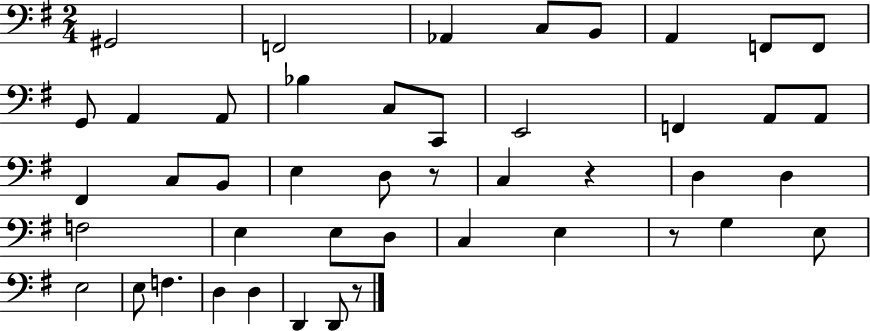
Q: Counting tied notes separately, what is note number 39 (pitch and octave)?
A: D3